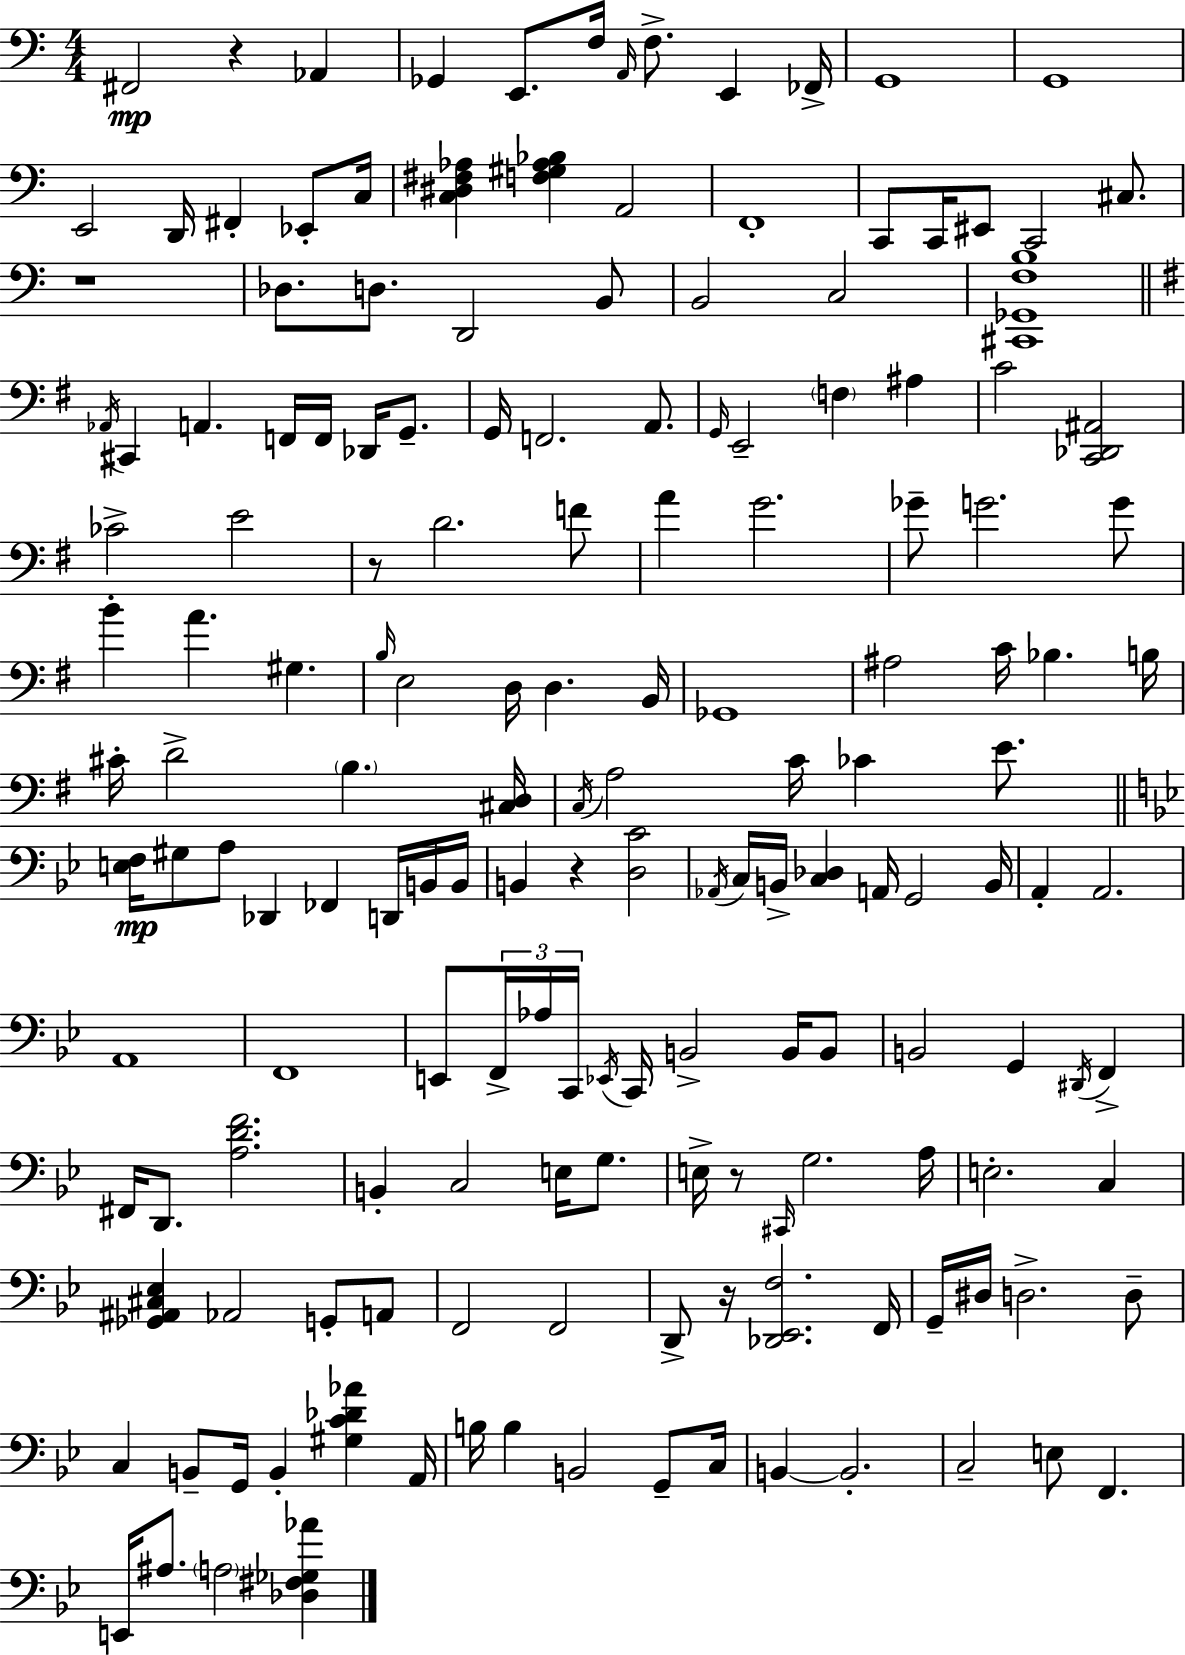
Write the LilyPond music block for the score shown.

{
  \clef bass
  \numericTimeSignature
  \time 4/4
  \key a \minor
  fis,2\mp r4 aes,4 | ges,4 e,8. f16 \grace { a,16 } f8.-> e,4 fes,16-> | g,1 | g,1 | \break e,2 d,16 fis,4-. ees,8-. c16 | <c dis fis aes>4 <f gis aes bes>4 a,2 | f,1-. | c,8 c,16 eis,8 c,2 cis8. | \break r1 | des8. d8. d,2 b,8 | b,2 c2 | <cis, ges, f b>1 | \break \bar "||" \break \key e \minor \acciaccatura { aes,16 } cis,4 a,4. f,16 f,16 des,16 g,8.-- | g,16 f,2. a,8. | \grace { g,16 } e,2-- \parenthesize f4 ais4 | c'2 <c, des, ais,>2 | \break ces'2-> e'2 | r8 d'2. f'8 | a'4 g'2. | ges'8-- g'2. g'8 | \break b'4-. a'4. gis4. | \grace { b16 } e2 d16 d4. b,16 | ges,1 | ais2 c'16 bes4. b16 | \break cis'16-. d'2-> \parenthesize b4. <cis d>16 | \acciaccatura { c16 } a2 c'16 ces'4 e'8. | \bar "||" \break \key bes \major <e f>16\mp gis8 a8 des,4 fes,4 d,16 b,16 b,16 | b,4 r4 <d c'>2 | \acciaccatura { aes,16 } c16 b,16-> <c des>4 a,16 g,2 b,16 | a,4-. a,2. | \break a,1 | f,1 | e,8 \tuplet 3/2 { f,16-> aes16 c,16 } \acciaccatura { ees,16 } c,16 b,2-> b,16 b,8 | b,2 g,4 \acciaccatura { dis,16 } f,4-> | \break fis,16 d,8. <a d' f'>2. | b,4-. c2 e16 g8. | e16-> r8 \grace { cis,16 } g2. a16 | e2.-. c4 | \break <ges, ais, cis ees>4 aes,2 g,8-. a,8 | f,2 f,2 | d,8-> r16 <des, ees, f>2. f,16 | g,16-- dis16 d2.-> d8-- | \break c4 b,8-- g,16 b,4-. <gis c' des' aes'>4 a,16 | b16 b4 b,2 g,8-- c16 | b,4~ b,2.-. | c2-- e8 f,4. | \break e,16 ais8. \parenthesize a2 <des fis ges aes'>4 | \bar "|."
}